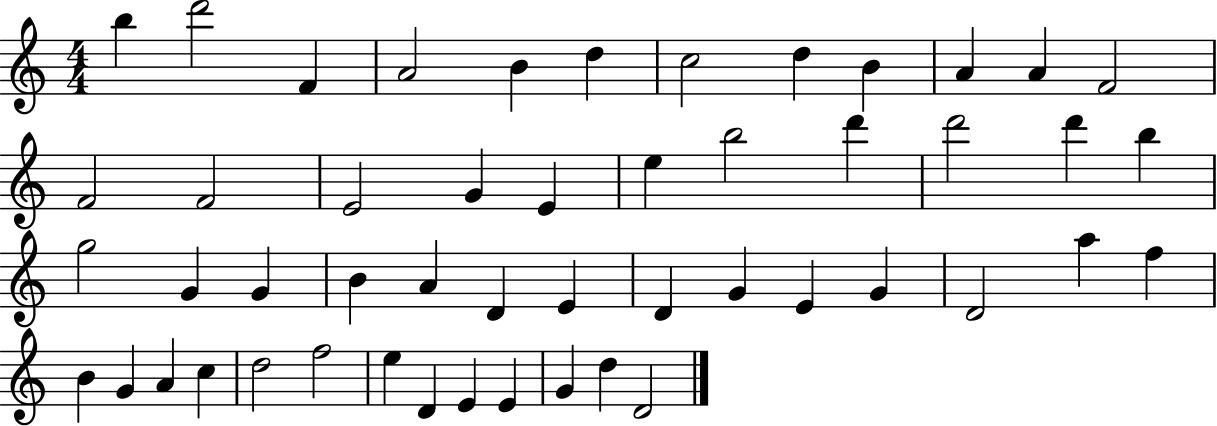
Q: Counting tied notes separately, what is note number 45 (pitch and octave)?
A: D4